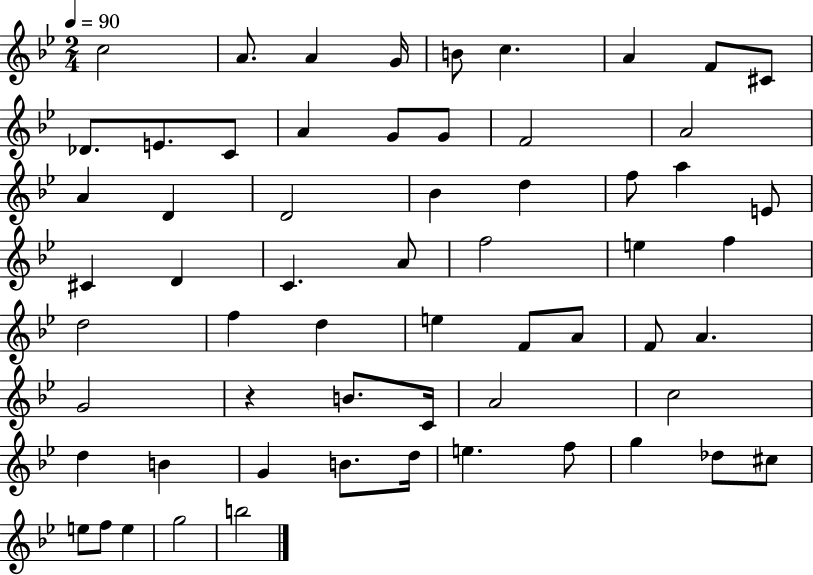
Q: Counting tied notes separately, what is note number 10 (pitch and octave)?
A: Db4